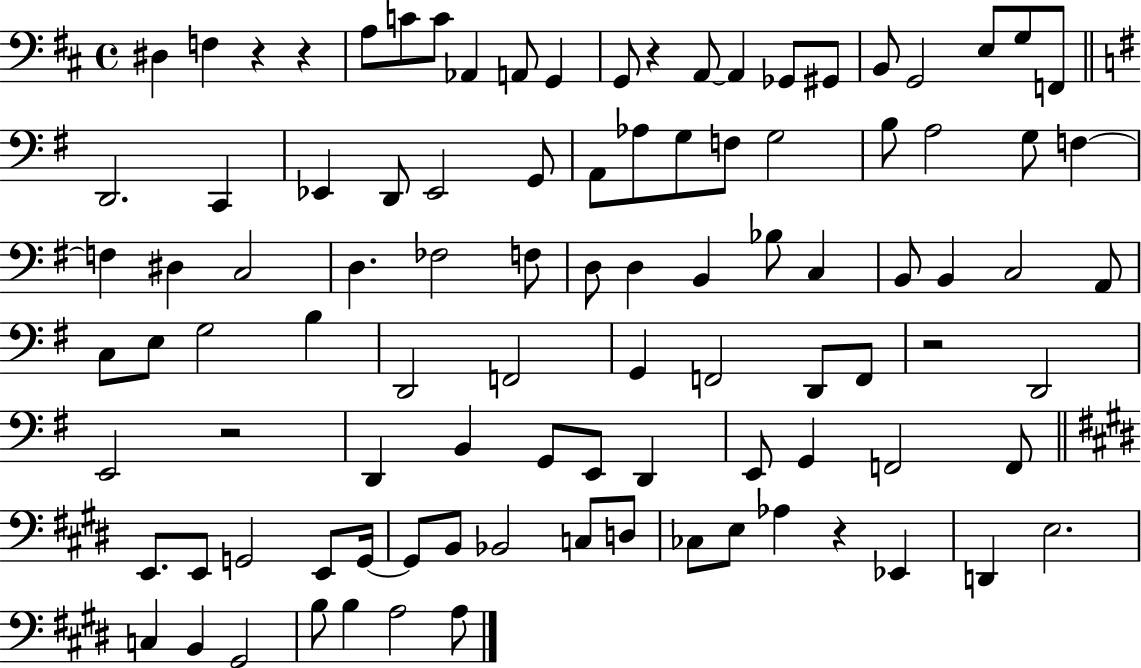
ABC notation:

X:1
T:
M:C
L:1/8
K:D clef=bass
^D,2 =F,2 z2 z2 | A, =C =C _A,,2 =A,, G,,2 | G,, z2 A,,- A,,2 _G,, ^G,, | B,, G,,4 E, G, =F,, ||
K:Em clef=bass
D,,6 C,,2 | _E,,2 D,, _E,,4 G,, | A,, _A, G, =F, G,4 | B, A,4 G, =F,2- |
=F,2 ^D,2 C,4 | D,3 _F,4 =F, | D, D,2 B,,2 _B, C,2 | B,, B,,2 C,4 A,, |
C, E, G,4 B,2 | D,,4 =F,,4 | G,,2 =F,,4 D,, =F,, | z4 D,,4 |
E,,4 z4 | D,,2 B,,2 G,, E,, D,,2 | E,, G,,2 =F,,4 =F,, ||
K:E clef=bass
E,,3/2 E,, =G,,4 E,, =G,,/2- | =G,, B,, _B,,4 =C, =D, | _C, E, _A,2 z2 _E,,2 | =D,,2 E,6 |
=C,2 B,,2 G,,4 | B, B,2 A,4 A, |]